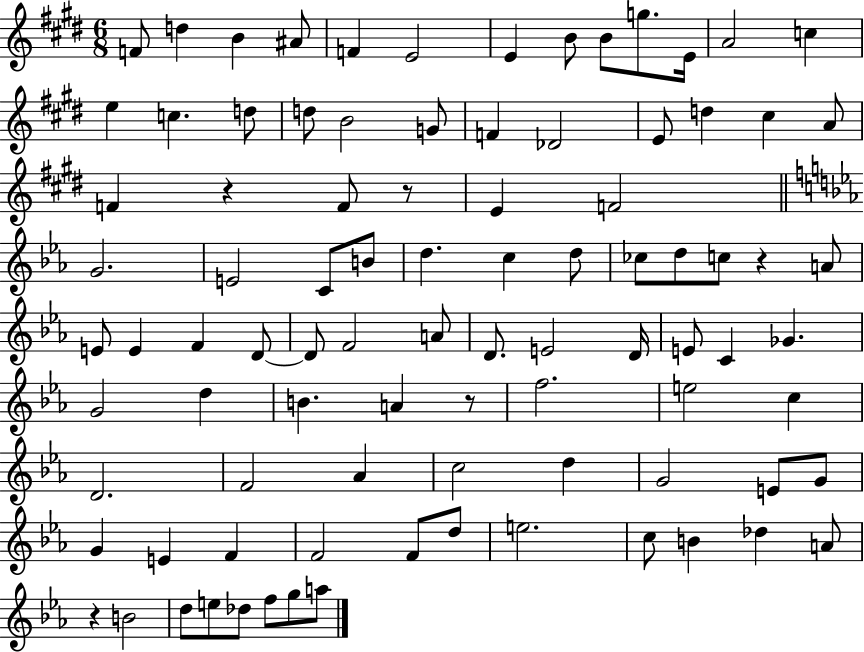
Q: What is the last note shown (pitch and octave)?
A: A5